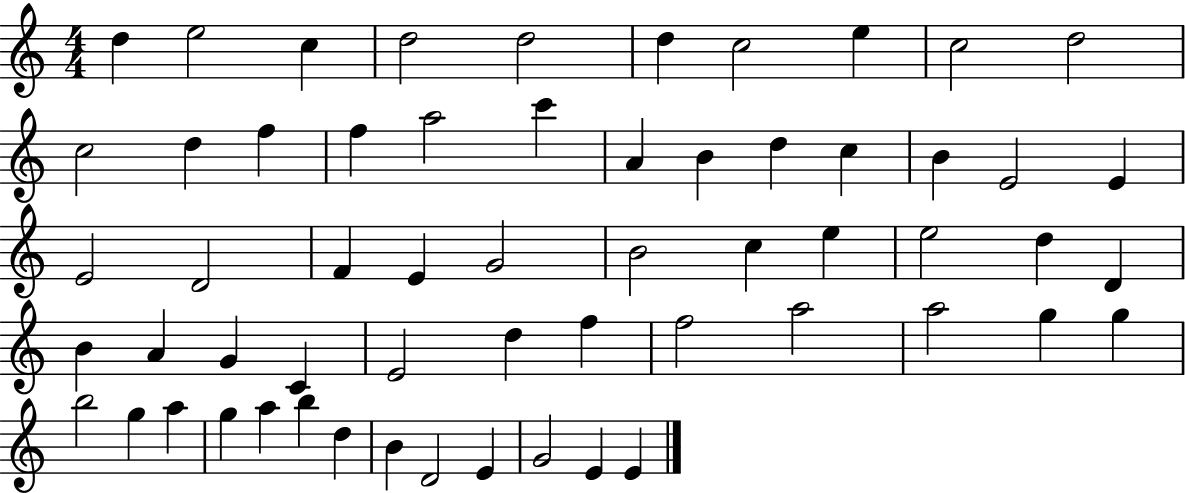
{
  \clef treble
  \numericTimeSignature
  \time 4/4
  \key c \major
  d''4 e''2 c''4 | d''2 d''2 | d''4 c''2 e''4 | c''2 d''2 | \break c''2 d''4 f''4 | f''4 a''2 c'''4 | a'4 b'4 d''4 c''4 | b'4 e'2 e'4 | \break e'2 d'2 | f'4 e'4 g'2 | b'2 c''4 e''4 | e''2 d''4 d'4 | \break b'4 a'4 g'4 c'4 | e'2 d''4 f''4 | f''2 a''2 | a''2 g''4 g''4 | \break b''2 g''4 a''4 | g''4 a''4 b''4 d''4 | b'4 d'2 e'4 | g'2 e'4 e'4 | \break \bar "|."
}